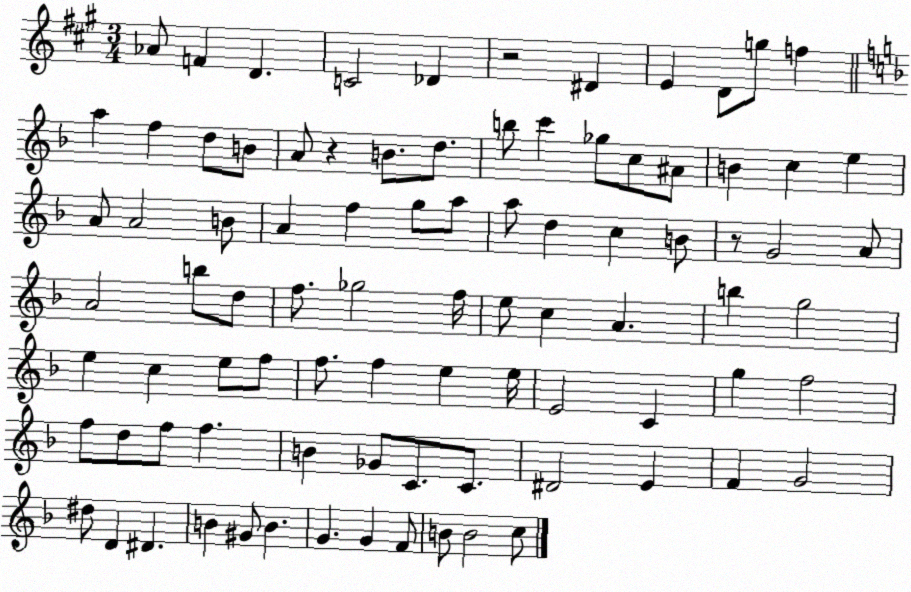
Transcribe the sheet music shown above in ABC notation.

X:1
T:
M:3/4
L:1/8
K:A
_A =F2 D3 | =C4 _D2 | z4 ^D2 | E2 D =g =f2 ||
K:Dm
a2 f2 d =B | A z2 =B3/2 d3/2 | =b c'2 _g c ^A | =B2 c2 e2 |
A A4 =B | A2 f2 g a | a d2 c2 =B | z G4 A |
A4 =b d | f3/2 _g4 f/2 | e c2 A3 | =b2 g4 |
e2 c2 e f | f3/2 f2 e2 e/2 | E4 C2 | g2 f4 |
f d f f3 | =B2 _G C3/2 C3/2 | ^D4 E2 | F2 G4 |
^d =D2 ^D3 | =B2 ^G =B3 | G3 G2 F | =B =B4 c |]